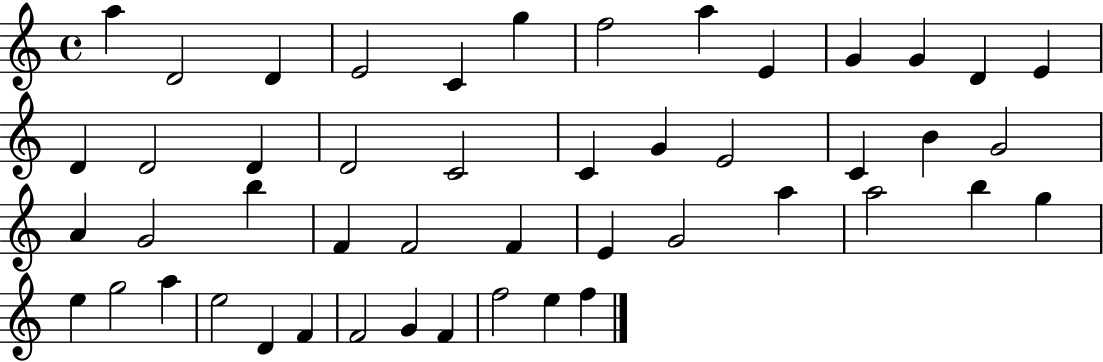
A5/q D4/h D4/q E4/h C4/q G5/q F5/h A5/q E4/q G4/q G4/q D4/q E4/q D4/q D4/h D4/q D4/h C4/h C4/q G4/q E4/h C4/q B4/q G4/h A4/q G4/h B5/q F4/q F4/h F4/q E4/q G4/h A5/q A5/h B5/q G5/q E5/q G5/h A5/q E5/h D4/q F4/q F4/h G4/q F4/q F5/h E5/q F5/q